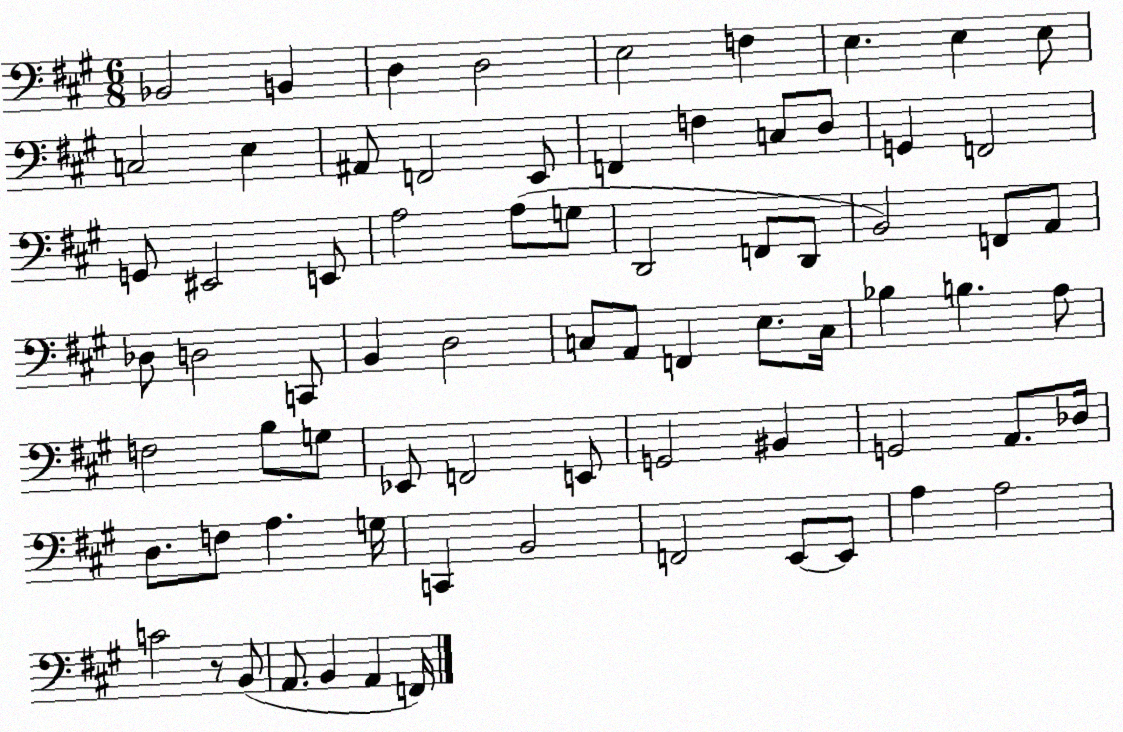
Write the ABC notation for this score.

X:1
T:
M:6/8
L:1/8
K:A clef=bass
_B,,4 =B,,2 | D,2 D,4 | E,4 =F,2 | E,3 E,2 E, |
=C,4 E,2 | ^A,, =F,,4 E,, | =F,,2 =F,2 =C, D, | =G,,2 =F,,4 |
=G,, ^E,,4 =E,, | A,4 (A, =G, | D,,4 =F,, D,, | B,,4) =F,, A,, |
_D, =D,4 =C,, | B,,2 D,4 | =C, A,, =F,,2 E,3/2 =C,/2 | _B,2 =B,3 A, |
=F,4 B, =G, | _E,, =F,,4 =E,, | =G,,4 ^B,,2 | =G,,4 A,,3/2 _D,/2 |
D,3/2 =F, A,3 =G,/2 | =C,,2 B,,4 | =F,,4 E,,- E,, | A,2 A,4 |
=C4 z (B,, | A,,3/2 B,,2 A,,2 =F,,/2) |]